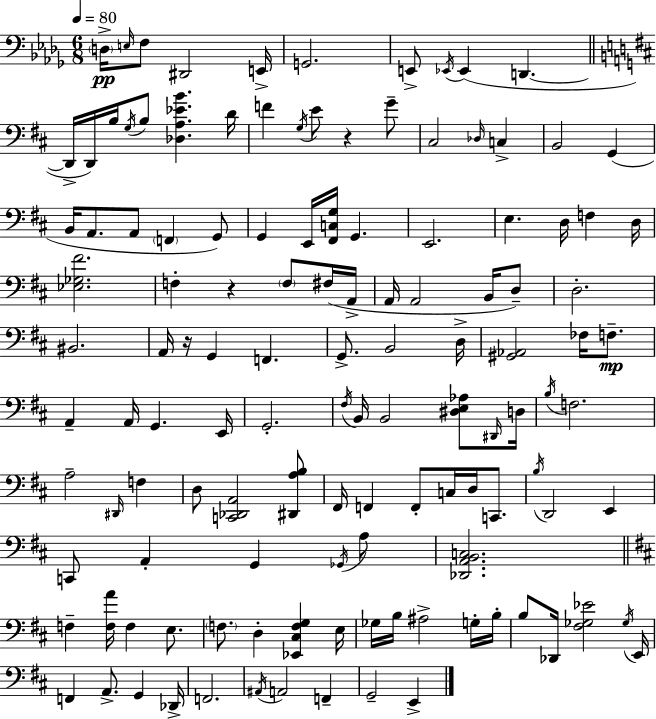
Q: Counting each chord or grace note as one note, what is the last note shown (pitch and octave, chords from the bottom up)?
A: E2